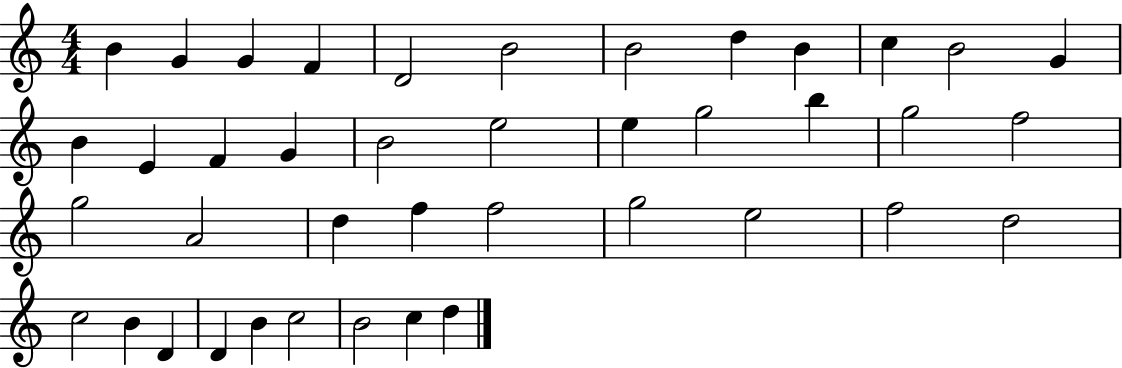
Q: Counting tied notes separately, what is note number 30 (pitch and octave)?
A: E5